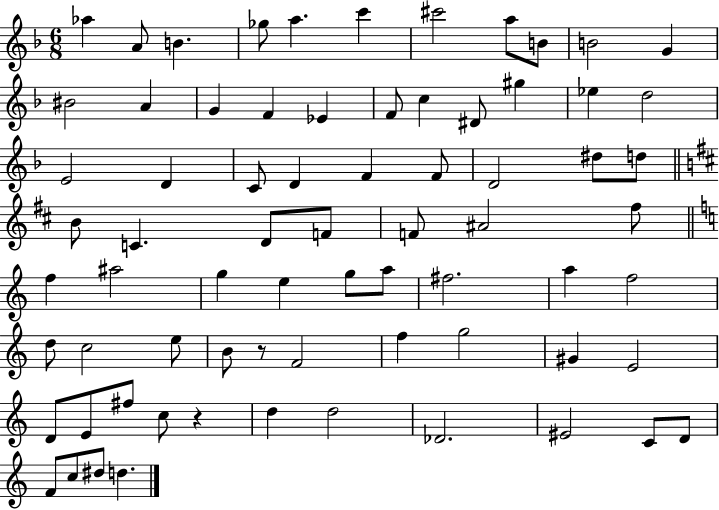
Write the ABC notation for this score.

X:1
T:
M:6/8
L:1/8
K:F
_a2 =A =B3 | _g a3 c'2 | ^c'4 a =B | =B4 G2 |
^B4 A2 | G2 F2 _E2 | F c2 ^D ^g2 | _e2 d4 |
E4 D2 | C D2 F2 F | D4 ^d =d ||
K:D
B =C3 D =F | =F ^A4 ^f ||
K:Am
f2 ^a4 | g2 e2 g a | ^f6 | a2 f4 |
d c4 e | B z F4 | f2 g4 | ^G2 E4 |
D E ^f c z2 | d2 d4 | _D6 | ^E4 C D |
F c ^d =d3 |]